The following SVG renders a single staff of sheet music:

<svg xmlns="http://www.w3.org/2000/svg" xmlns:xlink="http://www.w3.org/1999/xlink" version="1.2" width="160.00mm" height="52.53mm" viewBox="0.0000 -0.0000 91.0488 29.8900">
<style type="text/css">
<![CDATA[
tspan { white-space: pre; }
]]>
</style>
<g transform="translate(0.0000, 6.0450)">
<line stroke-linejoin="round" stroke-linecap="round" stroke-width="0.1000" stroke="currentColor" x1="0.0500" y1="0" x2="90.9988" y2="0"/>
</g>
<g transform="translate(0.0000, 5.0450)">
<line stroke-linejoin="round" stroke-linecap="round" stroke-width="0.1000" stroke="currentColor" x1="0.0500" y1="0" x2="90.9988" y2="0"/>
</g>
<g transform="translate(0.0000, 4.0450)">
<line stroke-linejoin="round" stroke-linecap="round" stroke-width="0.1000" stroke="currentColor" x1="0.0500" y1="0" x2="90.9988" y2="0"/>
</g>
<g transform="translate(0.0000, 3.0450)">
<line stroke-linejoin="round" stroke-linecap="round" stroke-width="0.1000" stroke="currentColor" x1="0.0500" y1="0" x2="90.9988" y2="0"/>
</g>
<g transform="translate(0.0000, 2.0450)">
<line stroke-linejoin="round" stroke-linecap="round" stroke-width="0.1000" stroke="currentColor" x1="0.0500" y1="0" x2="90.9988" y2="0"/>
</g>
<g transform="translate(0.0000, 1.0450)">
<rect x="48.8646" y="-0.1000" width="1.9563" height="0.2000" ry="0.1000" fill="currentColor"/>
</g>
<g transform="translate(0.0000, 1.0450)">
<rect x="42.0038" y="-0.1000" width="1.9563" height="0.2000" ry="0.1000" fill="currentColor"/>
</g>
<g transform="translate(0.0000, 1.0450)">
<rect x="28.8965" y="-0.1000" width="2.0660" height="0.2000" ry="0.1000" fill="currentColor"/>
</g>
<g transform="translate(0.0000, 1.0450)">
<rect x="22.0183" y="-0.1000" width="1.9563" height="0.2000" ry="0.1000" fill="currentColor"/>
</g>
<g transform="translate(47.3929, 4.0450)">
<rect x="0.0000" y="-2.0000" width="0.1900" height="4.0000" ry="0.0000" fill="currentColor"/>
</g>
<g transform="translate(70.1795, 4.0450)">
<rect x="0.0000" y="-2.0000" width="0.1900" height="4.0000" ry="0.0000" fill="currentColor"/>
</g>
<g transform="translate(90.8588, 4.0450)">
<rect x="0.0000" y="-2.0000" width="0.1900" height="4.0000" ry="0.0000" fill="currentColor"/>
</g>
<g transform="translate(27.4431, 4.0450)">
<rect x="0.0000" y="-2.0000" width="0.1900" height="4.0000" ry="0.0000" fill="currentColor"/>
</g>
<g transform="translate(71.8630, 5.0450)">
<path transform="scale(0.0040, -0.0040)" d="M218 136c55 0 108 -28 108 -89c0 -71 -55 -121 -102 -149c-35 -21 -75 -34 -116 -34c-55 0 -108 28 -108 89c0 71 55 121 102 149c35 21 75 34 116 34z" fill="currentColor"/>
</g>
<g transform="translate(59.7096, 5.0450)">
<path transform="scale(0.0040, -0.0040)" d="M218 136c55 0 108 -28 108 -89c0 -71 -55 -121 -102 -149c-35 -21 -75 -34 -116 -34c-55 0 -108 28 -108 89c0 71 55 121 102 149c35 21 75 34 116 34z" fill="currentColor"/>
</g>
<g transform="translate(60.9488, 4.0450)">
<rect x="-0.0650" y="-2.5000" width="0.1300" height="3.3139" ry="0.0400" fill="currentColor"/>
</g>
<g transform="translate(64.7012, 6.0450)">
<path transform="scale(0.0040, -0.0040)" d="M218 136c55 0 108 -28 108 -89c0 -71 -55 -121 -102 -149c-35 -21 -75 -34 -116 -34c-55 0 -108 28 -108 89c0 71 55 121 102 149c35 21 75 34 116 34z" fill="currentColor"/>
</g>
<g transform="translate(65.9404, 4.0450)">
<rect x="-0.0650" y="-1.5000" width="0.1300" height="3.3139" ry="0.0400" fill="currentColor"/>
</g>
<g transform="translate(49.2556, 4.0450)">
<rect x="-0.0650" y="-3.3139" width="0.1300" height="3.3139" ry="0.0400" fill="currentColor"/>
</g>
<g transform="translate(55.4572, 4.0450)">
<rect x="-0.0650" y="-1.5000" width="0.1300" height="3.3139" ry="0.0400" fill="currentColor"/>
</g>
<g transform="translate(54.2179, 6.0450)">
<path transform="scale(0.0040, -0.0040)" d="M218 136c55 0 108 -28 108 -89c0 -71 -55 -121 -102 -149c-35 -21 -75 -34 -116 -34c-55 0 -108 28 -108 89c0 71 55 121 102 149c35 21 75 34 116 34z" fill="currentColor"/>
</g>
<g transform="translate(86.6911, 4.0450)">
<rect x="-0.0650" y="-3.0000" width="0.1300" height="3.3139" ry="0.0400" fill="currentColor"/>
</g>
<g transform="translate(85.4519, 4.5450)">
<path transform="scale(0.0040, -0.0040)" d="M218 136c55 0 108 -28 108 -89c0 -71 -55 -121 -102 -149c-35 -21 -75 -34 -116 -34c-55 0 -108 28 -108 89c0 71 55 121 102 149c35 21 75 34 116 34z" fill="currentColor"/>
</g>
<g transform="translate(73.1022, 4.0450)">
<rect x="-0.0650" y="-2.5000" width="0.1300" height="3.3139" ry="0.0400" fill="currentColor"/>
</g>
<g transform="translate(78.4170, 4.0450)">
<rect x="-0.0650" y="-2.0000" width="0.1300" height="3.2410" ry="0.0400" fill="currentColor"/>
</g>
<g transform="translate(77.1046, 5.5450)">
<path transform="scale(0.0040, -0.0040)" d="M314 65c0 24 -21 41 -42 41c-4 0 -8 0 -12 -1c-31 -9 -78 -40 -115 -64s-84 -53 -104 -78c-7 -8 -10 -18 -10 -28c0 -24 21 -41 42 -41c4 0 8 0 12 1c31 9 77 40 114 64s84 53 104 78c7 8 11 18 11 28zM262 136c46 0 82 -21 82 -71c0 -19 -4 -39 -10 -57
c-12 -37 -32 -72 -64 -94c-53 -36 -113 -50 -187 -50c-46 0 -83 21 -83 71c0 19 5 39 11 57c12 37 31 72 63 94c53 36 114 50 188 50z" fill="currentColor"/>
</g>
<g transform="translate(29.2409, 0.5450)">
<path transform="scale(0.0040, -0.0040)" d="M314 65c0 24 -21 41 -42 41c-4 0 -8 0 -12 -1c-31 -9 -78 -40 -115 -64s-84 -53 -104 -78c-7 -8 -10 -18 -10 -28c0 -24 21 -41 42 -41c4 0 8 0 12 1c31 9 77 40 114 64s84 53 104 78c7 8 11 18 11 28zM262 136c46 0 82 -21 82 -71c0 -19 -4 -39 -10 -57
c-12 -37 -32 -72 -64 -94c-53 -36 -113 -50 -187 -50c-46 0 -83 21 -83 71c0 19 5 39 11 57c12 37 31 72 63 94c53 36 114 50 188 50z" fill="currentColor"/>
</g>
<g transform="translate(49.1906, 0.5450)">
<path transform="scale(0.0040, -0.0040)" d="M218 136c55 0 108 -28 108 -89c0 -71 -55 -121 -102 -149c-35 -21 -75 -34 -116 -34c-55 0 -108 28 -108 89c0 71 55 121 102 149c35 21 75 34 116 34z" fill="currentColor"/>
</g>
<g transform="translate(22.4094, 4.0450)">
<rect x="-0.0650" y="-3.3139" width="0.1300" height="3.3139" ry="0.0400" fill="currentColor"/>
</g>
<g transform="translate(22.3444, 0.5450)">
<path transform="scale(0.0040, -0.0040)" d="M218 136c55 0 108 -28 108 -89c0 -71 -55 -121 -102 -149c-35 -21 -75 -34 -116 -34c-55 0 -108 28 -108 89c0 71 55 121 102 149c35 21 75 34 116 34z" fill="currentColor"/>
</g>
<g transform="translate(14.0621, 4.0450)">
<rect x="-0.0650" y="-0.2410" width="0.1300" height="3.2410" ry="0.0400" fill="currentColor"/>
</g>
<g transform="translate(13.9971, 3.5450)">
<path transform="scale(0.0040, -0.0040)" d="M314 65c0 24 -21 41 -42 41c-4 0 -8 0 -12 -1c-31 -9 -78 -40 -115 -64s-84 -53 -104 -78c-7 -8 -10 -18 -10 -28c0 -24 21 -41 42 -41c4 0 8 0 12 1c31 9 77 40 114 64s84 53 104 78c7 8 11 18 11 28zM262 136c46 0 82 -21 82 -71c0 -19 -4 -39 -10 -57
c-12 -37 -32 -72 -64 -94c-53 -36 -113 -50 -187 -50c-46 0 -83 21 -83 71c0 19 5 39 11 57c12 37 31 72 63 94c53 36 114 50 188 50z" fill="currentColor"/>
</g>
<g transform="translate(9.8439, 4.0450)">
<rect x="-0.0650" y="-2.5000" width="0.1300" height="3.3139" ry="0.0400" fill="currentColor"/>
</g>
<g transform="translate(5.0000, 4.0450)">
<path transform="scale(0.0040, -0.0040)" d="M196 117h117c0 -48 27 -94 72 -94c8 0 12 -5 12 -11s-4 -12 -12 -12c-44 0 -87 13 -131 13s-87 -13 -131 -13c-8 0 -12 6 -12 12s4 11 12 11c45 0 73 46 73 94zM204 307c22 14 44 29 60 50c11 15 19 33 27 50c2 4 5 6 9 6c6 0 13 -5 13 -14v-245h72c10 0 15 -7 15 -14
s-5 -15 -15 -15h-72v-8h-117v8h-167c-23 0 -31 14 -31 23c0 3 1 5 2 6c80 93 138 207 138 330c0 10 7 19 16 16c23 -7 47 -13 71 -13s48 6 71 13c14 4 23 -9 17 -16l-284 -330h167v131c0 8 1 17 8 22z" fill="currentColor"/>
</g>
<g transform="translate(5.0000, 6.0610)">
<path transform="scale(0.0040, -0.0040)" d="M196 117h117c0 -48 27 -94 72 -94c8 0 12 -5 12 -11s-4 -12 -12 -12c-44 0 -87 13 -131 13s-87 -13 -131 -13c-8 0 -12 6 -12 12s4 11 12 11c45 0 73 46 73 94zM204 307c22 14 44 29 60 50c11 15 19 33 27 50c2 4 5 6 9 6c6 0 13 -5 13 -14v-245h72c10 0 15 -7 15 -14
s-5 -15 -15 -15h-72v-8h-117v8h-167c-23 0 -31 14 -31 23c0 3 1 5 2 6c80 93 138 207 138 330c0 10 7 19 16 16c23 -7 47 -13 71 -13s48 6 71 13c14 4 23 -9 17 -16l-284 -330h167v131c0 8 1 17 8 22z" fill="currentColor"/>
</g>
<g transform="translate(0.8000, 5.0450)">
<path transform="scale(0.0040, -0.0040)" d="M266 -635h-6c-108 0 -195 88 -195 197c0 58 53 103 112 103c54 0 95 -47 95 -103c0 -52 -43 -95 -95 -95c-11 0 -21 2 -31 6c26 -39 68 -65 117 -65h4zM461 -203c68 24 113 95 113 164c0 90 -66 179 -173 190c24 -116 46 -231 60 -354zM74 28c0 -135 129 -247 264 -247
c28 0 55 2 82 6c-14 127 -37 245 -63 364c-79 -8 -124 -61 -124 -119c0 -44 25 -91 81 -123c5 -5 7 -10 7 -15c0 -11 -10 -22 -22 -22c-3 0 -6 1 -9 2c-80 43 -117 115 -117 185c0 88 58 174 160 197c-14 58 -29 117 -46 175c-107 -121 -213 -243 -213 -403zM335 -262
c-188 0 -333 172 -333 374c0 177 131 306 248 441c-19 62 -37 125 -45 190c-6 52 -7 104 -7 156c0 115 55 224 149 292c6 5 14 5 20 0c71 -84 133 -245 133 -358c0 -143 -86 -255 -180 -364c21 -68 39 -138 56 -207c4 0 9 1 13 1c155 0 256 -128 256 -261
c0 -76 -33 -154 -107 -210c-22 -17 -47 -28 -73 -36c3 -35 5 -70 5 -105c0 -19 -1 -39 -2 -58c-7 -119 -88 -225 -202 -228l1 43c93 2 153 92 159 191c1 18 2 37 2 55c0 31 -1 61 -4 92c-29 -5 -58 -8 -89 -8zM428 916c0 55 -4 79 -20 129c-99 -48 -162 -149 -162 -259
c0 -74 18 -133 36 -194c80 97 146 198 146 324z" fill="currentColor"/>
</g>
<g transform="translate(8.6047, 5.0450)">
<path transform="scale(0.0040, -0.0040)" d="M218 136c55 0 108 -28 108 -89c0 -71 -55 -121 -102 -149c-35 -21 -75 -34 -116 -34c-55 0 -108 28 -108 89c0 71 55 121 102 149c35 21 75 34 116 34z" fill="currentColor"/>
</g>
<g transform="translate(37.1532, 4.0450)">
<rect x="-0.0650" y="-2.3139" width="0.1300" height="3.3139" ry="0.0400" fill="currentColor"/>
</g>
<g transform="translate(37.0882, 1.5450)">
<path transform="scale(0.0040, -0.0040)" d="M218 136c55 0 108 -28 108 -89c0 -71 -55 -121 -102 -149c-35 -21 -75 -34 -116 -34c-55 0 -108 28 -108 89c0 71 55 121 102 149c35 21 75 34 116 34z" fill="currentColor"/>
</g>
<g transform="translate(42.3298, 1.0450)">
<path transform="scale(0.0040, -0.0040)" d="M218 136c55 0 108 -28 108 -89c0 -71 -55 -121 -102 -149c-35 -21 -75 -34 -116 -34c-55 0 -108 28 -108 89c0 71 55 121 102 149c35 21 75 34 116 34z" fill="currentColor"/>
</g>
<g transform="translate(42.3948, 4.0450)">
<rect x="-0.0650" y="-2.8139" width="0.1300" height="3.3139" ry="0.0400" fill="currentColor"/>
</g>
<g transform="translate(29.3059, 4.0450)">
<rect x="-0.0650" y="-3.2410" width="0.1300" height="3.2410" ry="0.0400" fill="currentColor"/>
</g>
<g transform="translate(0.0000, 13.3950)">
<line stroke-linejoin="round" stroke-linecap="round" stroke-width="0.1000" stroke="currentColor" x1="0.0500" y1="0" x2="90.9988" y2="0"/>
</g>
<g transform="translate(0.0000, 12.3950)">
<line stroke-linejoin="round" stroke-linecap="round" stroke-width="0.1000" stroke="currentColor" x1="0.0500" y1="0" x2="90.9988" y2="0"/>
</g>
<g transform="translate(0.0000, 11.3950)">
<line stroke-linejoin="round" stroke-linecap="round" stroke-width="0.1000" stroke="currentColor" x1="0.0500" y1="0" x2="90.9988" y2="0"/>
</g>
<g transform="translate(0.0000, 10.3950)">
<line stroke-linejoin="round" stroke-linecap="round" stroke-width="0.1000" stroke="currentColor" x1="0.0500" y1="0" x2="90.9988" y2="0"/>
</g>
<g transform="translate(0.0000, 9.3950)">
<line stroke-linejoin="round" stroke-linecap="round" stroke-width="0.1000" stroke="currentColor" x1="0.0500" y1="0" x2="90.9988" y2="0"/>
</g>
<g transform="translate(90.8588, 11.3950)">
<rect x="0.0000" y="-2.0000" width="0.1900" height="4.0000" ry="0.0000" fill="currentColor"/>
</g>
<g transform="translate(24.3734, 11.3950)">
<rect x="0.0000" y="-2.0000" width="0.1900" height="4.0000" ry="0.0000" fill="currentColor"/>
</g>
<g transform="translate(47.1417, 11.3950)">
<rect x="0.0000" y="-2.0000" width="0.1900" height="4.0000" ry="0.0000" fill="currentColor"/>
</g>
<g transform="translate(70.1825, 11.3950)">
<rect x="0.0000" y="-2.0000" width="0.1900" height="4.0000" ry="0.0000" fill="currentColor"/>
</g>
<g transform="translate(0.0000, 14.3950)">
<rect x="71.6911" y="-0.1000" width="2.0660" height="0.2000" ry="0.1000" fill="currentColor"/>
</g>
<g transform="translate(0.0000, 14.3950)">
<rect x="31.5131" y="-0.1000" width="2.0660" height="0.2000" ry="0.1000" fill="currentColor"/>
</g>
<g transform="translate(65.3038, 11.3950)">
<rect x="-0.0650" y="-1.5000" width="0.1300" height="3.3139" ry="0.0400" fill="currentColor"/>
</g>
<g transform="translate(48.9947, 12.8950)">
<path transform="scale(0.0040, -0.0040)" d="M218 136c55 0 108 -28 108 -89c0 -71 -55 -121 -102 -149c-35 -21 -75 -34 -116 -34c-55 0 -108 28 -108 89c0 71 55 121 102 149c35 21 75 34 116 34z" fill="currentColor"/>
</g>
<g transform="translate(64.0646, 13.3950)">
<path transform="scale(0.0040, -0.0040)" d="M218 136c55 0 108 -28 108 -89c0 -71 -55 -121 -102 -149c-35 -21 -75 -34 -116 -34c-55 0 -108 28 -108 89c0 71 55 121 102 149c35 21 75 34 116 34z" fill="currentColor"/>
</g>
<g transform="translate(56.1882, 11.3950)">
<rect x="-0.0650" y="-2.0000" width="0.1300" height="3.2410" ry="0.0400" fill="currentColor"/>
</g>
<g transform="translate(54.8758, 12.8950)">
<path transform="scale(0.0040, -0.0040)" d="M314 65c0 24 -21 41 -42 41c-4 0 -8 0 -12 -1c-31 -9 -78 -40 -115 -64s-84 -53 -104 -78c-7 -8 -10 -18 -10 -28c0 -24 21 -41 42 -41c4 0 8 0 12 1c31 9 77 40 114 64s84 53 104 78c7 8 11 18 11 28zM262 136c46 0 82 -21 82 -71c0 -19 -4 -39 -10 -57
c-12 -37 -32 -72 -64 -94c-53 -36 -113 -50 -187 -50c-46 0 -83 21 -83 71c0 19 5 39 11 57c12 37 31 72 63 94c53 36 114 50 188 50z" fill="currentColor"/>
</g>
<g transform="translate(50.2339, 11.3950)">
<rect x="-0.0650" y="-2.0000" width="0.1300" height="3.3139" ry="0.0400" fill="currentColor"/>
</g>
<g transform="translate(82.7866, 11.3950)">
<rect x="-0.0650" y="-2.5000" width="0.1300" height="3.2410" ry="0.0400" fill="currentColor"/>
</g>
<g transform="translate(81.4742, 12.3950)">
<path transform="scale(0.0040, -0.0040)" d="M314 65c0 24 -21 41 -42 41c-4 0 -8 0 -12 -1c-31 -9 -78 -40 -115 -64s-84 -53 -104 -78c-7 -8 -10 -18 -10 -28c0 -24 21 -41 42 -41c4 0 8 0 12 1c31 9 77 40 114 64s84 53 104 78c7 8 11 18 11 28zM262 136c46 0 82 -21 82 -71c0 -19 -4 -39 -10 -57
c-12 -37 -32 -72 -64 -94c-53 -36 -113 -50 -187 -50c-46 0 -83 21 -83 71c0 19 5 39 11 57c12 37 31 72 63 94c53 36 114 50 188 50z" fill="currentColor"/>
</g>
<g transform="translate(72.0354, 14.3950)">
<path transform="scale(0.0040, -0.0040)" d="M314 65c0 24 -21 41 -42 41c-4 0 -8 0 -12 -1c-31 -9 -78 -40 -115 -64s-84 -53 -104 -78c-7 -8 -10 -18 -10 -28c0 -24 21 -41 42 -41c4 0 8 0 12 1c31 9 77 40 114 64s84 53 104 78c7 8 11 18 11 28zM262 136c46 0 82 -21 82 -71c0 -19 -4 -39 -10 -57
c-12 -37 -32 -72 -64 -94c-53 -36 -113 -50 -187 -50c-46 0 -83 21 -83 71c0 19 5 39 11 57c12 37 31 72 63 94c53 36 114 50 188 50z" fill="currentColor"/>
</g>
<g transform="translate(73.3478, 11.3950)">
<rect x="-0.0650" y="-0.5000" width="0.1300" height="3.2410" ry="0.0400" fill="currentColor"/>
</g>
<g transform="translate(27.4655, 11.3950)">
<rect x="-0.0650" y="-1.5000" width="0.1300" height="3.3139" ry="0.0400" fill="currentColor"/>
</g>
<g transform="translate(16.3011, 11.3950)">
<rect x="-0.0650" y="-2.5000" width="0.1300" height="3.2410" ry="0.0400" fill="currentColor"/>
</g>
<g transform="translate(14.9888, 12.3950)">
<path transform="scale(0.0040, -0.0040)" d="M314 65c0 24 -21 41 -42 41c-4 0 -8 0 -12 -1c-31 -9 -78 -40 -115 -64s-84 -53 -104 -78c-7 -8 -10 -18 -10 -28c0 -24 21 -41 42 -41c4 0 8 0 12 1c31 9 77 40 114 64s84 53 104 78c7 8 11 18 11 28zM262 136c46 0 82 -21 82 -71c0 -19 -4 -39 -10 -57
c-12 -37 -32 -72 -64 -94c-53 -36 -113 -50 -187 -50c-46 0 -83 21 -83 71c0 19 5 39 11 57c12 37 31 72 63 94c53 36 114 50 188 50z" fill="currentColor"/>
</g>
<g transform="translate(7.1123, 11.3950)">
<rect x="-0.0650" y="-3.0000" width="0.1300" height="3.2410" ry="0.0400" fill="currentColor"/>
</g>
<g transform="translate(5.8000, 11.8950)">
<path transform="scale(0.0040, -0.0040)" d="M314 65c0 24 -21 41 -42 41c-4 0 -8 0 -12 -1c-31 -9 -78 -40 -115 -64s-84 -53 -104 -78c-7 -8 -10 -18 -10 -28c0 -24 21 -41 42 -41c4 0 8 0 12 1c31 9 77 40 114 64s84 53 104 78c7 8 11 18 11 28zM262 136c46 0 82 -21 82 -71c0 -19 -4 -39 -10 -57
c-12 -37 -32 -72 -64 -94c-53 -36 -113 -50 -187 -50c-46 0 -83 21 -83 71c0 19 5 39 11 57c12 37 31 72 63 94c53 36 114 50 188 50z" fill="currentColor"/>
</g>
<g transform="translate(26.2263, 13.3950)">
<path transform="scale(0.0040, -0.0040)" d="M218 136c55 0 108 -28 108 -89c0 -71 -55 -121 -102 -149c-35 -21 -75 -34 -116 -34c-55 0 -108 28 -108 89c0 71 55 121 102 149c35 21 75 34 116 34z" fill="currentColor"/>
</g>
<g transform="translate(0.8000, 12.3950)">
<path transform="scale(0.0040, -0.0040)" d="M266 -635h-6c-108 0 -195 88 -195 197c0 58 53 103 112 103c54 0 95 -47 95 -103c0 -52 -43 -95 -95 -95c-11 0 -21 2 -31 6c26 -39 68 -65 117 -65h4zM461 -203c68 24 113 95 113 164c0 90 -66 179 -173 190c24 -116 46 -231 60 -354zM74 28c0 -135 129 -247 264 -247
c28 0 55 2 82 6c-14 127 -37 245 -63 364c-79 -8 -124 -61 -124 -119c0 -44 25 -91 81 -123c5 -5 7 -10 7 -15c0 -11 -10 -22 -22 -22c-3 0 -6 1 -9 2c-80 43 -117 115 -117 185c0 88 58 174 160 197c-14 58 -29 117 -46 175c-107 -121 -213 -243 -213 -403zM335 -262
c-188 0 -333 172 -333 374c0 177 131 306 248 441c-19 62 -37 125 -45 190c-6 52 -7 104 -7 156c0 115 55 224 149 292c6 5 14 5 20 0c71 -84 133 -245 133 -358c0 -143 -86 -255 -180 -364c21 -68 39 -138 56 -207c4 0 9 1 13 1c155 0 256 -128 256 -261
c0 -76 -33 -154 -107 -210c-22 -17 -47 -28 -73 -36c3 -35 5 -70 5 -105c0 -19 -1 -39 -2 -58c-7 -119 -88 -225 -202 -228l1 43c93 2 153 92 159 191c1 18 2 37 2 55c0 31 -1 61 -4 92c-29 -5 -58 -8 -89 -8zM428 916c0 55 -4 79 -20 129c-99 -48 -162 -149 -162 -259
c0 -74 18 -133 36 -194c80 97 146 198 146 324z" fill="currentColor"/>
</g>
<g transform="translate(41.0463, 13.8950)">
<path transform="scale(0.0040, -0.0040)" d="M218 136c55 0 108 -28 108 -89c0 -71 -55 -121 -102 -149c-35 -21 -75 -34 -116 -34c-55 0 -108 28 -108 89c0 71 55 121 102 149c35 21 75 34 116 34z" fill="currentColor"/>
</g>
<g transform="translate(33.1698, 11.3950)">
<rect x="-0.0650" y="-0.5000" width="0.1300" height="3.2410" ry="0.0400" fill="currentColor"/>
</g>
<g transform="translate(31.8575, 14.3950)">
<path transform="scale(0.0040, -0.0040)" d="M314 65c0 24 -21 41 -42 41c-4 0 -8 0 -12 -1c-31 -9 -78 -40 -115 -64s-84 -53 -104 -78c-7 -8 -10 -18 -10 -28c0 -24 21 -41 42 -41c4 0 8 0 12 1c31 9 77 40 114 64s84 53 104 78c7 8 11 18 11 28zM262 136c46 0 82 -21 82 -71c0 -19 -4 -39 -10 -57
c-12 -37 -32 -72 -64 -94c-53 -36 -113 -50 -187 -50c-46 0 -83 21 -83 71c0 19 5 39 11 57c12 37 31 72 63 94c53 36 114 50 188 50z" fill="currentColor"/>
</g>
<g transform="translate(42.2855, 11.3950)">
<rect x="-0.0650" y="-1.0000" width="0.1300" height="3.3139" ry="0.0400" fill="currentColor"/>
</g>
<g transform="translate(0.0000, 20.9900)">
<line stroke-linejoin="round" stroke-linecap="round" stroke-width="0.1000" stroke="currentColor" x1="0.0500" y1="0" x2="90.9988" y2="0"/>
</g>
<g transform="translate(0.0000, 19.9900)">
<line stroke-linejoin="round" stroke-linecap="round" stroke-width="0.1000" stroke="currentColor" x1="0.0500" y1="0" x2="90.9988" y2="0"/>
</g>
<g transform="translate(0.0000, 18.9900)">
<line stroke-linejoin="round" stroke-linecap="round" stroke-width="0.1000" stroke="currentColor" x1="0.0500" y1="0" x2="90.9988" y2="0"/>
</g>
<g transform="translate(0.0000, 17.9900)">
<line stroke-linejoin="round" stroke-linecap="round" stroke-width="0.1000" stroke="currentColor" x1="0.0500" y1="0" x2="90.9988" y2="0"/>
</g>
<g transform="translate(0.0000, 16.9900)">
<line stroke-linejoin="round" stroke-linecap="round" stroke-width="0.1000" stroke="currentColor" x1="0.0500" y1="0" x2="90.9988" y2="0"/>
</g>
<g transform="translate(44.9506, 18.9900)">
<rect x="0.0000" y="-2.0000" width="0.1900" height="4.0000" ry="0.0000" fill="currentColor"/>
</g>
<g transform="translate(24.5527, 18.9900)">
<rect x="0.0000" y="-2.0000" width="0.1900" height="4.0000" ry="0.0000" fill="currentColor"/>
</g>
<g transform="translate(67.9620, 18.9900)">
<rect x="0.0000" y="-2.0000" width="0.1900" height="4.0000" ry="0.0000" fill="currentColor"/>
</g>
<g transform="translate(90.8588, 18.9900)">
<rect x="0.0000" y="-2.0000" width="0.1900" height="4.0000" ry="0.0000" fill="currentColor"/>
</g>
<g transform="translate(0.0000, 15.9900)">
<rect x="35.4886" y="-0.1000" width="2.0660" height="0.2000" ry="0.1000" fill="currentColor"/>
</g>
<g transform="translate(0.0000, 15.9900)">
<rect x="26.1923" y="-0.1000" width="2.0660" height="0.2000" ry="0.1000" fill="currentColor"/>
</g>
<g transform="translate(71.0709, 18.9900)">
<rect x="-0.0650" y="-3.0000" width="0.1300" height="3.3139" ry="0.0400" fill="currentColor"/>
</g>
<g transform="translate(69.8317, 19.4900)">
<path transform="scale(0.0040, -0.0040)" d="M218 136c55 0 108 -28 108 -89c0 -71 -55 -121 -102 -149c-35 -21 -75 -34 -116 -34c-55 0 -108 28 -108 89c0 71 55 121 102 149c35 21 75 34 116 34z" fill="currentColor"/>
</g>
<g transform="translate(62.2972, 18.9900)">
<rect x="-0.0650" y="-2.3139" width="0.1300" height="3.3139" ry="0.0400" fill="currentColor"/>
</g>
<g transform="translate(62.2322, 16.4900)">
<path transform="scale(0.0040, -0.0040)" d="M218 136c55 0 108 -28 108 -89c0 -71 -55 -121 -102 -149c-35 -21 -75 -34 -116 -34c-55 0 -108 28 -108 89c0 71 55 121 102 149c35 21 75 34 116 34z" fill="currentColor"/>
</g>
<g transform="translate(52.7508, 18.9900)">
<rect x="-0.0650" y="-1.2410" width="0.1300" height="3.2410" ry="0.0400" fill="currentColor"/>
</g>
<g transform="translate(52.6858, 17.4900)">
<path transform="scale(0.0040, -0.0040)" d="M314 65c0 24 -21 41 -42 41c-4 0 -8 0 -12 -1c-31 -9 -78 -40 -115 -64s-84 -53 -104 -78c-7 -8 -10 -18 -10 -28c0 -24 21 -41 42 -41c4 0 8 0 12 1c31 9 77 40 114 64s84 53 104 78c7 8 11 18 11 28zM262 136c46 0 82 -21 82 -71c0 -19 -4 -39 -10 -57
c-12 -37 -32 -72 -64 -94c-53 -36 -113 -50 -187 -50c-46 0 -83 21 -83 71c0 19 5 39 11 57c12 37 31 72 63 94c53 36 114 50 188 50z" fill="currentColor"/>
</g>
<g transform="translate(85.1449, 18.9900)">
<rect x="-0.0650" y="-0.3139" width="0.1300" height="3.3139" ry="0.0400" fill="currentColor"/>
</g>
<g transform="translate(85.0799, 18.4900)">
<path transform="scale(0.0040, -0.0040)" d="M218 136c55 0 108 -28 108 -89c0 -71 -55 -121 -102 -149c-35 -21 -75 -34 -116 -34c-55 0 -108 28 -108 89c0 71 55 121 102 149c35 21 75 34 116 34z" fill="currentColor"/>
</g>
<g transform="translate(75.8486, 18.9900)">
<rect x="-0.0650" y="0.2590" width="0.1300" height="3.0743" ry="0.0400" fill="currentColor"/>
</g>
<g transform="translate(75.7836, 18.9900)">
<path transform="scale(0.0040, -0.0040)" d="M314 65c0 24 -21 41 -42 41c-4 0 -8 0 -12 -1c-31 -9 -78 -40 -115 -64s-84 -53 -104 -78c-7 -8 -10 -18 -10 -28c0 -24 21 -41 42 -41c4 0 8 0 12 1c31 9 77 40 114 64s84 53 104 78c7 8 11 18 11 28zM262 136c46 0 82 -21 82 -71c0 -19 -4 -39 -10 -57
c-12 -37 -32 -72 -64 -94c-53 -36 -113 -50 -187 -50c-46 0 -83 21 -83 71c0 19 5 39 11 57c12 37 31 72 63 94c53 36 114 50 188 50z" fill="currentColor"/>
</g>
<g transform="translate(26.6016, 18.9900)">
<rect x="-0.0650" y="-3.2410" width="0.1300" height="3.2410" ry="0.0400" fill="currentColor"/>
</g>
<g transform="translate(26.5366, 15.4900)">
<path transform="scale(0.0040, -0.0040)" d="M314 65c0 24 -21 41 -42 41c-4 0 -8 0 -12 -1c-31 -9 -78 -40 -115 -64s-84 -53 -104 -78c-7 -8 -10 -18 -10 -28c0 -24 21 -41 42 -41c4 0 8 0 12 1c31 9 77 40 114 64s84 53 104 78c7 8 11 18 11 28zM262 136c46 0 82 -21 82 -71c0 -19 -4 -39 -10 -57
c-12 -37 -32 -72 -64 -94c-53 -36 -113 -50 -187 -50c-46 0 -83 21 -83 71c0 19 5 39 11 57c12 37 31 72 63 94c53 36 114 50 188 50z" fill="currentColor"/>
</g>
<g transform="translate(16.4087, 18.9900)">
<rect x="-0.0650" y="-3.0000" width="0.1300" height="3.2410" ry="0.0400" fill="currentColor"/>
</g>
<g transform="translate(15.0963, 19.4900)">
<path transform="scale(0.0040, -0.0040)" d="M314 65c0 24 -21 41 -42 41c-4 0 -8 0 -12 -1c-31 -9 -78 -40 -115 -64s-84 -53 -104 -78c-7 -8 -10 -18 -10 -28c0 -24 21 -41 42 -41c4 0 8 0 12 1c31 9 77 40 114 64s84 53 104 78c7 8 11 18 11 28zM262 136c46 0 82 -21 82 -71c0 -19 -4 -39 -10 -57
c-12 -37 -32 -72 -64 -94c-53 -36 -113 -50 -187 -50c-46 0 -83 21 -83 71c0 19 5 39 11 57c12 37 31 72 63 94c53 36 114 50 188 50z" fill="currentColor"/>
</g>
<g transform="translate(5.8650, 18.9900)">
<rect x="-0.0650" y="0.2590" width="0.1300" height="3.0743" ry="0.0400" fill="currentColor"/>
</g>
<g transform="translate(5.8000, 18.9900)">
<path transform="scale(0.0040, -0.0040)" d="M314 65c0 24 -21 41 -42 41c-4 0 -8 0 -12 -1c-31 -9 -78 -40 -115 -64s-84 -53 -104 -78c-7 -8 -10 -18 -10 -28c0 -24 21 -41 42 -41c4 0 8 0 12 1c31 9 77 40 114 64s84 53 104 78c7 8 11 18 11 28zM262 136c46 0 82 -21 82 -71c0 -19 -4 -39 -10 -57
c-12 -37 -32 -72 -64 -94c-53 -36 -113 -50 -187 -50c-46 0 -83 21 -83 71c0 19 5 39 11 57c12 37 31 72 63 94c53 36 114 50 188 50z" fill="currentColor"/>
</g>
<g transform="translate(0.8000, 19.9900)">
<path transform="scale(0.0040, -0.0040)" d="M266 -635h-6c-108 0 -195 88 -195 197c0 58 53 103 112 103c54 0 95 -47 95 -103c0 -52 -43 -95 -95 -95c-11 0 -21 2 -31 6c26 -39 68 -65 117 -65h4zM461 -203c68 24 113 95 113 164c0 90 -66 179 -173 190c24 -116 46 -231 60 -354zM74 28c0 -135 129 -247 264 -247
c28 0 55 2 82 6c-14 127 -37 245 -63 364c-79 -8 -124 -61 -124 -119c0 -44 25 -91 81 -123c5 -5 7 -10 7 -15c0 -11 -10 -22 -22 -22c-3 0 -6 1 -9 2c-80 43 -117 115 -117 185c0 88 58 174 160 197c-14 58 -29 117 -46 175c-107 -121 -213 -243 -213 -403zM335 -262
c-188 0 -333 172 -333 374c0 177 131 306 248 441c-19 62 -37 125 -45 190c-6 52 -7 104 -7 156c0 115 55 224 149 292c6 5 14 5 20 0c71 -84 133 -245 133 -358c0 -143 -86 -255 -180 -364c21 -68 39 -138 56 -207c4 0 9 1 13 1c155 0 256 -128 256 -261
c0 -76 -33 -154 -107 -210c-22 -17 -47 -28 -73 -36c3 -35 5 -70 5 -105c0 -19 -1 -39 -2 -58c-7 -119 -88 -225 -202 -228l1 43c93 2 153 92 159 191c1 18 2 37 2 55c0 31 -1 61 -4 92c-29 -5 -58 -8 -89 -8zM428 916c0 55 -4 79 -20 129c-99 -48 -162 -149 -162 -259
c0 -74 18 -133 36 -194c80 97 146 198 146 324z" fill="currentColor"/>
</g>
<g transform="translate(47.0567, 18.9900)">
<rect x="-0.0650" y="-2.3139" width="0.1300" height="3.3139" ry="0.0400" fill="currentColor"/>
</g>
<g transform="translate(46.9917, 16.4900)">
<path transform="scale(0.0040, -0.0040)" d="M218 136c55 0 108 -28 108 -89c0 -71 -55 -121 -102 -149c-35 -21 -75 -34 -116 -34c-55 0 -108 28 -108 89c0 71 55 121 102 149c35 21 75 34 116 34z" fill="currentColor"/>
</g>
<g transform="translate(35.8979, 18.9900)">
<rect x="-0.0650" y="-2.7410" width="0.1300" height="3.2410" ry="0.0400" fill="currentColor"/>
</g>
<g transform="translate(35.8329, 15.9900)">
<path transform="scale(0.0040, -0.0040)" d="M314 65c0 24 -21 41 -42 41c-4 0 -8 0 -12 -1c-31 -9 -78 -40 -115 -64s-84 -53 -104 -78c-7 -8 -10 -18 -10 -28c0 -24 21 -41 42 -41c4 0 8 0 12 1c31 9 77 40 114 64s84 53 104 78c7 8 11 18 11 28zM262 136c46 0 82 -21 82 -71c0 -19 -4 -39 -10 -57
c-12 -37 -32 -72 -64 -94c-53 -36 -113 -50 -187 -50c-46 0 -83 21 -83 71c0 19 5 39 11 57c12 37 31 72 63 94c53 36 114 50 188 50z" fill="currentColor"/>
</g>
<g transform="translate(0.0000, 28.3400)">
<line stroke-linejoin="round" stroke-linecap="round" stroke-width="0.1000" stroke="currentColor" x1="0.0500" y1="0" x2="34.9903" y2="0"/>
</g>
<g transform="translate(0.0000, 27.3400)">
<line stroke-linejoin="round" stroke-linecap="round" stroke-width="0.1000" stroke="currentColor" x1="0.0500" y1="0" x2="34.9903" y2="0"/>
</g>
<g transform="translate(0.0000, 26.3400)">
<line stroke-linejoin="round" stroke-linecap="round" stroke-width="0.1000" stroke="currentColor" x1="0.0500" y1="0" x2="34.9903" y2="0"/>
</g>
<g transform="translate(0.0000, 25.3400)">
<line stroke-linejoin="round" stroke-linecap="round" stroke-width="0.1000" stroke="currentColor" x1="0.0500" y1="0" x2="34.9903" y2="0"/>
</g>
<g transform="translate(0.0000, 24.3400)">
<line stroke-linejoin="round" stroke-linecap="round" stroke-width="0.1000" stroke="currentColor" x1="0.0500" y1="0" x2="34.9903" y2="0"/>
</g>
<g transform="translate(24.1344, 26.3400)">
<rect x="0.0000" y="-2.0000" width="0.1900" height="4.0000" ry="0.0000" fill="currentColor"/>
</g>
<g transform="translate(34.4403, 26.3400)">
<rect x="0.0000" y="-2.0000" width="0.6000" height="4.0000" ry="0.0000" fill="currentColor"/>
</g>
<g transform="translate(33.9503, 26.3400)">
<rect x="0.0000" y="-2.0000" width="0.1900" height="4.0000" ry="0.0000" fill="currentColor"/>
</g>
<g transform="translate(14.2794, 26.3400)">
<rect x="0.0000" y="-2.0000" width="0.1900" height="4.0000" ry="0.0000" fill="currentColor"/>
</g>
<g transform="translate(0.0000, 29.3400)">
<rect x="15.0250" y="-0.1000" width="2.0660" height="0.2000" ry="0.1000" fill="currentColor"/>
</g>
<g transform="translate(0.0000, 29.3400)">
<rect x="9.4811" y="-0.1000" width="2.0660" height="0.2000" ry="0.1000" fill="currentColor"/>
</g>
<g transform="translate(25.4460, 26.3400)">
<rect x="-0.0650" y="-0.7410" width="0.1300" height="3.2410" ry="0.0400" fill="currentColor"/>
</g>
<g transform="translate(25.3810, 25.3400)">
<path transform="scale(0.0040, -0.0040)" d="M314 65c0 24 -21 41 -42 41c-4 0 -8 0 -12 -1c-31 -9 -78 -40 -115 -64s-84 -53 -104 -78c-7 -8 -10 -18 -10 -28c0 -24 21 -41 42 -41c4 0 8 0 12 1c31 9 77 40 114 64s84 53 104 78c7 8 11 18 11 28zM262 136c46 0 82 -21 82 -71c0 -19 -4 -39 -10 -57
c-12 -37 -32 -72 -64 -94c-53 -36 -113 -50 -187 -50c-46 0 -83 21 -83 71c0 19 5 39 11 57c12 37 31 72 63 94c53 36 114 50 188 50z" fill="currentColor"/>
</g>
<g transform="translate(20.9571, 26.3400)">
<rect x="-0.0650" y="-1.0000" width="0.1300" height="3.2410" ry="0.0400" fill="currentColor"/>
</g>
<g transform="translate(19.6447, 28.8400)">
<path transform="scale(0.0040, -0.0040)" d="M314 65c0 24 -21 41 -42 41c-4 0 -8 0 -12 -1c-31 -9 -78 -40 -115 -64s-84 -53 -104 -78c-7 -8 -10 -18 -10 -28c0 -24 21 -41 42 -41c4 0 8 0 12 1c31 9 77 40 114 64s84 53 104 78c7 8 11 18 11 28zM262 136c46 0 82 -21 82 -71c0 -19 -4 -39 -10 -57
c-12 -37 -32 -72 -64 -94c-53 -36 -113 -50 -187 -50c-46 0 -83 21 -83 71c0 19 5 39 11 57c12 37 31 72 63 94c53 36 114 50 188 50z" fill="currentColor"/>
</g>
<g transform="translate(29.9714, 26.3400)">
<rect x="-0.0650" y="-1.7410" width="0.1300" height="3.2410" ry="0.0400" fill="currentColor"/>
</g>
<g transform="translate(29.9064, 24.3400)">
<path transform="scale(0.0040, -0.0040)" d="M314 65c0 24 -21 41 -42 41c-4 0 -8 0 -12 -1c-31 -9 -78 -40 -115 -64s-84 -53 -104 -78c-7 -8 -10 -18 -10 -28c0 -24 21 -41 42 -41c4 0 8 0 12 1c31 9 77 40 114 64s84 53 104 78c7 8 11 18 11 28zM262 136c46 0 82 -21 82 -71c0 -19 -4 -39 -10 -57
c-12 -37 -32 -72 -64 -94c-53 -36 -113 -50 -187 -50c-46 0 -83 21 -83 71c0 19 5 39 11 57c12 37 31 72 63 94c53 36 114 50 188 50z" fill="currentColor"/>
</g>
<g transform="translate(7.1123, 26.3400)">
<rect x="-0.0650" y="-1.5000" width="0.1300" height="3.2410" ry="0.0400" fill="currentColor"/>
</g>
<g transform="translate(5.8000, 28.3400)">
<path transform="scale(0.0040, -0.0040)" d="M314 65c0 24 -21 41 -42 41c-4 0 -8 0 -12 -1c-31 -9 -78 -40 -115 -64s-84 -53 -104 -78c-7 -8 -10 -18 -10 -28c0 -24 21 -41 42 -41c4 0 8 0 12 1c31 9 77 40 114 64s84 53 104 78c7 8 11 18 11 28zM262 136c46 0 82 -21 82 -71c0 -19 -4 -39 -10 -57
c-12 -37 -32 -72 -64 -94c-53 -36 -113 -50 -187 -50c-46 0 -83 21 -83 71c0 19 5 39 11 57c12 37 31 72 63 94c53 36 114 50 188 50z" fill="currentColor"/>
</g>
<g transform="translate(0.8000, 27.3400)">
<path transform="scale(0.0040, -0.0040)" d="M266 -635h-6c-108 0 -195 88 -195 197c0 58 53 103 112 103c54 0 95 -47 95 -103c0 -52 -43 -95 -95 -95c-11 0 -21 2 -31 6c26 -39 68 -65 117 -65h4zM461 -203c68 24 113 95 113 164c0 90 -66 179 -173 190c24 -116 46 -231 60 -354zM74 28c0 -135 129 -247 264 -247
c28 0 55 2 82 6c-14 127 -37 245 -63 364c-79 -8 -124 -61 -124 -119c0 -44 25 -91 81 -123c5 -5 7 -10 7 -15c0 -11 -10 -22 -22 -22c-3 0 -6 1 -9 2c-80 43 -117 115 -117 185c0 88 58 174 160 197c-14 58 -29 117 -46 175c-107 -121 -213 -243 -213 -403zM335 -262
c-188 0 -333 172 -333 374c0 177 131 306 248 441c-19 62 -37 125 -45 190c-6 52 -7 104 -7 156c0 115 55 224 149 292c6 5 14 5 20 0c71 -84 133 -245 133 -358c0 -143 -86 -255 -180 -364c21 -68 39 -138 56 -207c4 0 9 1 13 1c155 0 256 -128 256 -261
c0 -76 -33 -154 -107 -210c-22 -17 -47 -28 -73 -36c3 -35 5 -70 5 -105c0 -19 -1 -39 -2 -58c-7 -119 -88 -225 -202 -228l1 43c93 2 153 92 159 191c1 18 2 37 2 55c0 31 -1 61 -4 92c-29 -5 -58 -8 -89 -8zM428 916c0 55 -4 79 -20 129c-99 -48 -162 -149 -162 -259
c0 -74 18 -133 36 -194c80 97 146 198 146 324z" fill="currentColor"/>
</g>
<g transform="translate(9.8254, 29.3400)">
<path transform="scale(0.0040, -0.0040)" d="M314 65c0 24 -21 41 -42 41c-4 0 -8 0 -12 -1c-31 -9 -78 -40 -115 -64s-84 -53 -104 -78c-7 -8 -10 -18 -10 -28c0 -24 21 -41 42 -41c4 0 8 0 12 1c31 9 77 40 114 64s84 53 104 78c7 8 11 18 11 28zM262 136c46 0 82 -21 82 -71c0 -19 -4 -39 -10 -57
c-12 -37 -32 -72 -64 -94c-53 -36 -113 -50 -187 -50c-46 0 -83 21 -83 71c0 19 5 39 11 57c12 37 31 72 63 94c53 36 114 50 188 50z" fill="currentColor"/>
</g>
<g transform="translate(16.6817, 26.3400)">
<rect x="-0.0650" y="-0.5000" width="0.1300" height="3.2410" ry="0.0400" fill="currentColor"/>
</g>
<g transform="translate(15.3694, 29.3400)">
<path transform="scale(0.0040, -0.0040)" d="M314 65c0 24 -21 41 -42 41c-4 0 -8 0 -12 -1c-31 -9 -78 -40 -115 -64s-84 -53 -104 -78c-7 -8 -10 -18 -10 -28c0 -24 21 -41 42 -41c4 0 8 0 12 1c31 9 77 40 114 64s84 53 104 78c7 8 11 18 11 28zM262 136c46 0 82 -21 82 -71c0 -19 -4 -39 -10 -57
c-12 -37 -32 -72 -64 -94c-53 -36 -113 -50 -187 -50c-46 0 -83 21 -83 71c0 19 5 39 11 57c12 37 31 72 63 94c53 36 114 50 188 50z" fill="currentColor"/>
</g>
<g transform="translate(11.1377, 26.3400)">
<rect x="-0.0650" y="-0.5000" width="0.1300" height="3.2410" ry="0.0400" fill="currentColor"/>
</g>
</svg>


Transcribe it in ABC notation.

X:1
T:
M:4/4
L:1/8
K:C
G2 c4 b2 | b4 g2 a2 | b2 E2 G2 E2 | G2 F4 A2 |
A4 G4 | E2 C4 D2 | F2 F4 E2 | C4 G4 |
B4 A4 | b4 a4 | g2 e4 g2 | A2 B4 c2 |
E4 C4 | C4 D4 | d4 f4 |]